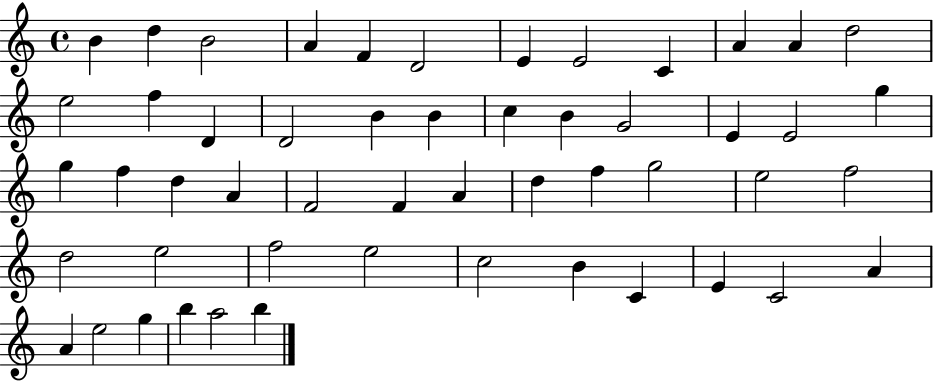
B4/q D5/q B4/h A4/q F4/q D4/h E4/q E4/h C4/q A4/q A4/q D5/h E5/h F5/q D4/q D4/h B4/q B4/q C5/q B4/q G4/h E4/q E4/h G5/q G5/q F5/q D5/q A4/q F4/h F4/q A4/q D5/q F5/q G5/h E5/h F5/h D5/h E5/h F5/h E5/h C5/h B4/q C4/q E4/q C4/h A4/q A4/q E5/h G5/q B5/q A5/h B5/q